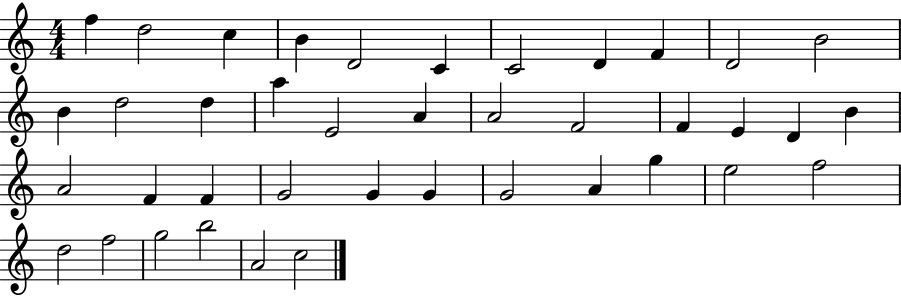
{
  \clef treble
  \numericTimeSignature
  \time 4/4
  \key c \major
  f''4 d''2 c''4 | b'4 d'2 c'4 | c'2 d'4 f'4 | d'2 b'2 | \break b'4 d''2 d''4 | a''4 e'2 a'4 | a'2 f'2 | f'4 e'4 d'4 b'4 | \break a'2 f'4 f'4 | g'2 g'4 g'4 | g'2 a'4 g''4 | e''2 f''2 | \break d''2 f''2 | g''2 b''2 | a'2 c''2 | \bar "|."
}